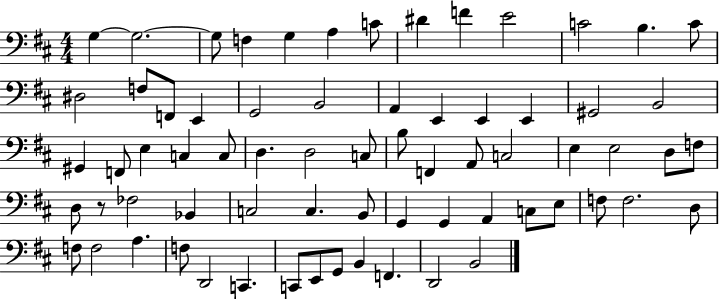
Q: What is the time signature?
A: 4/4